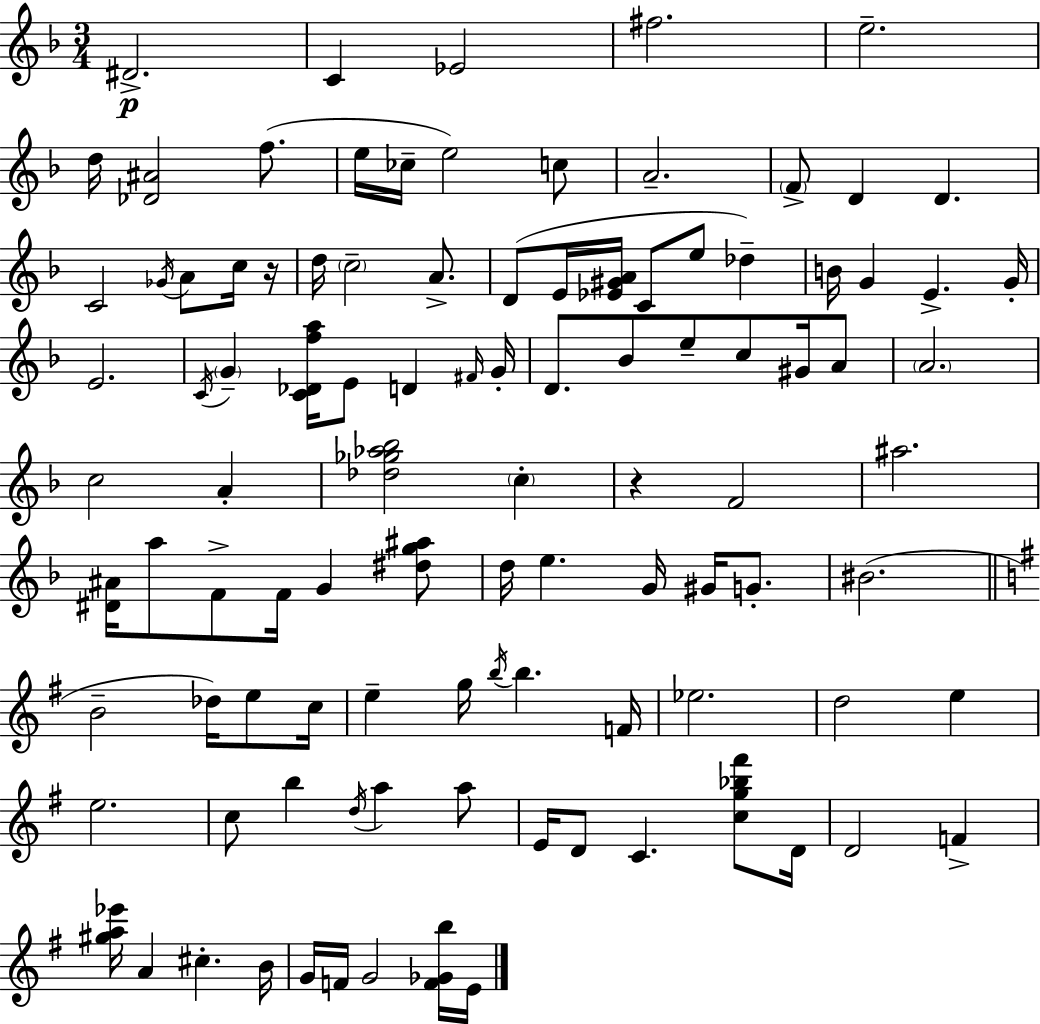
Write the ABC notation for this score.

X:1
T:
M:3/4
L:1/8
K:Dm
!p!!accent!^D6 | C2 _E4 | ^f6 | !tenuto!e6 |
d/2 [_D^A]4 (f3/2 | e/2 !tenuto!_c/2 e4) =c | !tenuto!A6 | !accent!F D2 D3 |
C4 {/_G/2} A c/2 z/2 | d/2 !tenuto!c4 !accent!A3/2 | (D E/2 [_E^GA]/2 C =e !tenuto!_d2) | =B/2 G2 !accent!E3 .G/2 |
E6 | {/C/2} !tenuto!G2 [C_Dfa]/2 E =D2 {^F/2} .G/2 | D3/2 B !tenuto!e c ^G/2 A | A6 |
c4 .A2 | [_d_g_ab]4 .c2 | z2 F4 | ^a6 |
[^D^A]/2 =a !accent!F F/2 G2 [^dg^a] | d/2 e3 G/2 ^G/2 .=G3/2 | (^B6 ||
K:G
!tenuto!B4 _d/2) e c/2 | !tenuto!e2 g/2 {/b/2} b3 =F/2 | _e6 | d4 e2 |
e6 | c b2 {/d/2} a2 a | E/2 D C3 [cg_bf'] D/2 | D4 !accent!=F2 |
[^ga_e']/2 A2 .^c3 B/2 | G/2 =F/2 G4 [=F_Gb]/2 E/2 |]